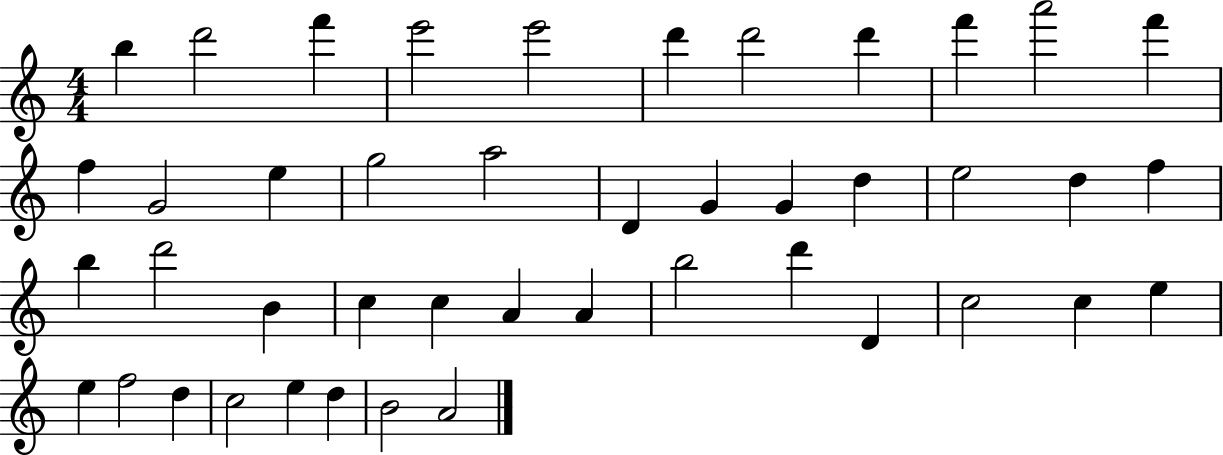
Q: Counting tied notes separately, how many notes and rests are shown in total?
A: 44